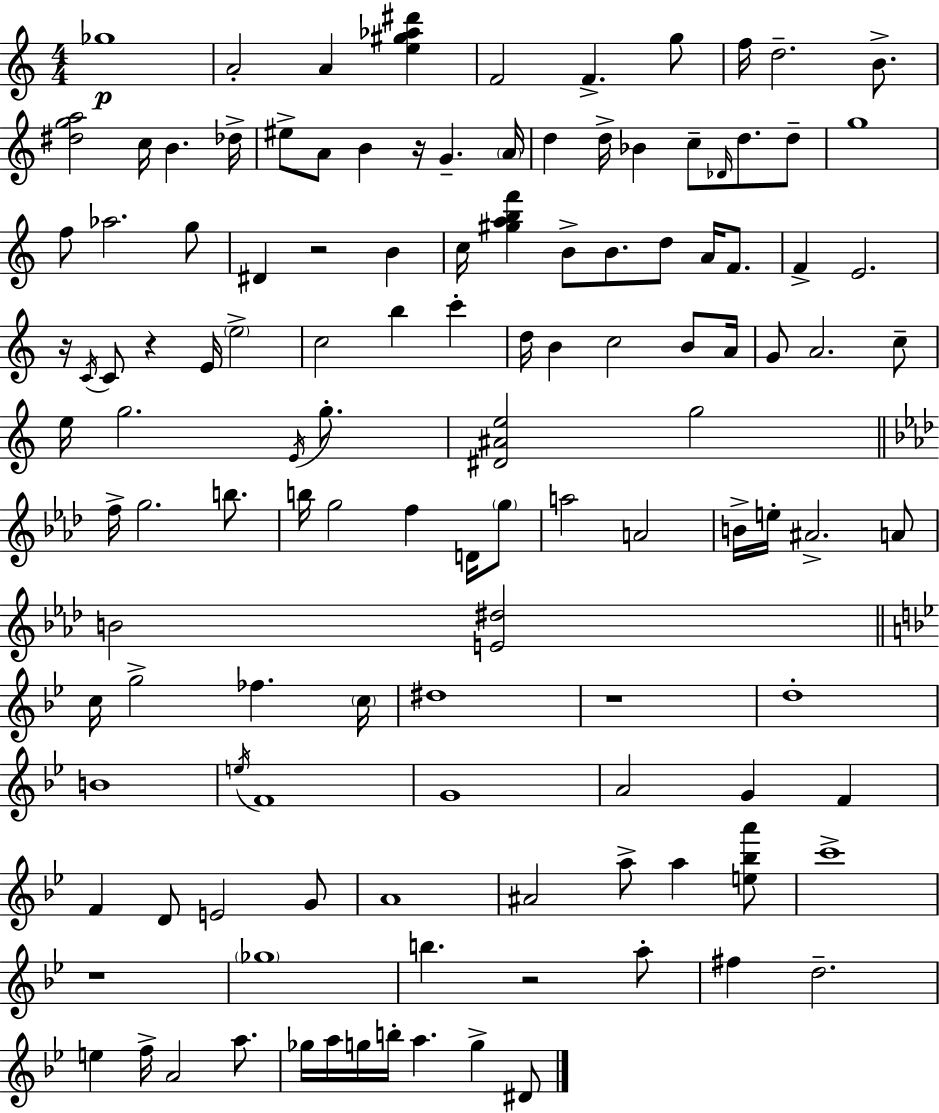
X:1
T:
M:4/4
L:1/8
K:C
!p!_g8 | .A4 A2 [e^g_a^d']2 | F4 !accent!F3 g | f/2 !tenuto!d6 !accent!B3/2 |
[^dga]4 c/2 B3 !accent!_d/2 | !accent!^e A B2 z/2 !tenuto!G3 A/2 | d2 !accent!d/2 _B2 !tenuto!c {_D/2} =d3/2 !tenuto!=d | g8 |
f _a6 g | ^D2 z4 B2 | c/2 [^gabf']2 !accent!B B3/2 d A/2 F3/2 | !accent!F2 E6 |
z/2 {/C/2} C z2 E/2 !accent!e4 | c4 b2 .c'2 | d/2 B2 c4 B A/2 | G A6 !tenuto!c |
e/2 g6 {/E/2} .g3/2 | [^D^Ae]4 g4 ||
K:Ab
!accent!f/2 g6 =b3/2 | =b/2 g4 f2 =D/2 g | =a4 =A4 | !accent!=B/2 .=e/2 !accent!^A6 =A |
=B4 [=E^d]4 ||
K:Gm
c/2 !accent!g4 _f3 c/2 | ^d8 | z8 | .d8 |
=B8 | {/=e/2} F8 | G8 | A4 G2 F2 |
F2 D =E4 G | A8 | ^A4 !accent!=a =a2 [=eb=a'] | !accent!c'8 |
z8 | _g8 | =b3 z4 .a | ^f2 !tenuto!d6 |
=e2 !accent!f/2 A4 a3/2 | _g/2 a/2 =g/2 .=b/2 a3 !accent!=g2 ^D |]